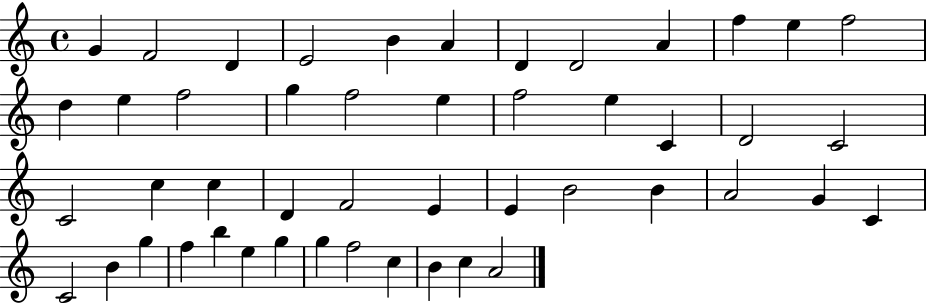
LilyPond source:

{
  \clef treble
  \time 4/4
  \defaultTimeSignature
  \key c \major
  g'4 f'2 d'4 | e'2 b'4 a'4 | d'4 d'2 a'4 | f''4 e''4 f''2 | \break d''4 e''4 f''2 | g''4 f''2 e''4 | f''2 e''4 c'4 | d'2 c'2 | \break c'2 c''4 c''4 | d'4 f'2 e'4 | e'4 b'2 b'4 | a'2 g'4 c'4 | \break c'2 b'4 g''4 | f''4 b''4 e''4 g''4 | g''4 f''2 c''4 | b'4 c''4 a'2 | \break \bar "|."
}